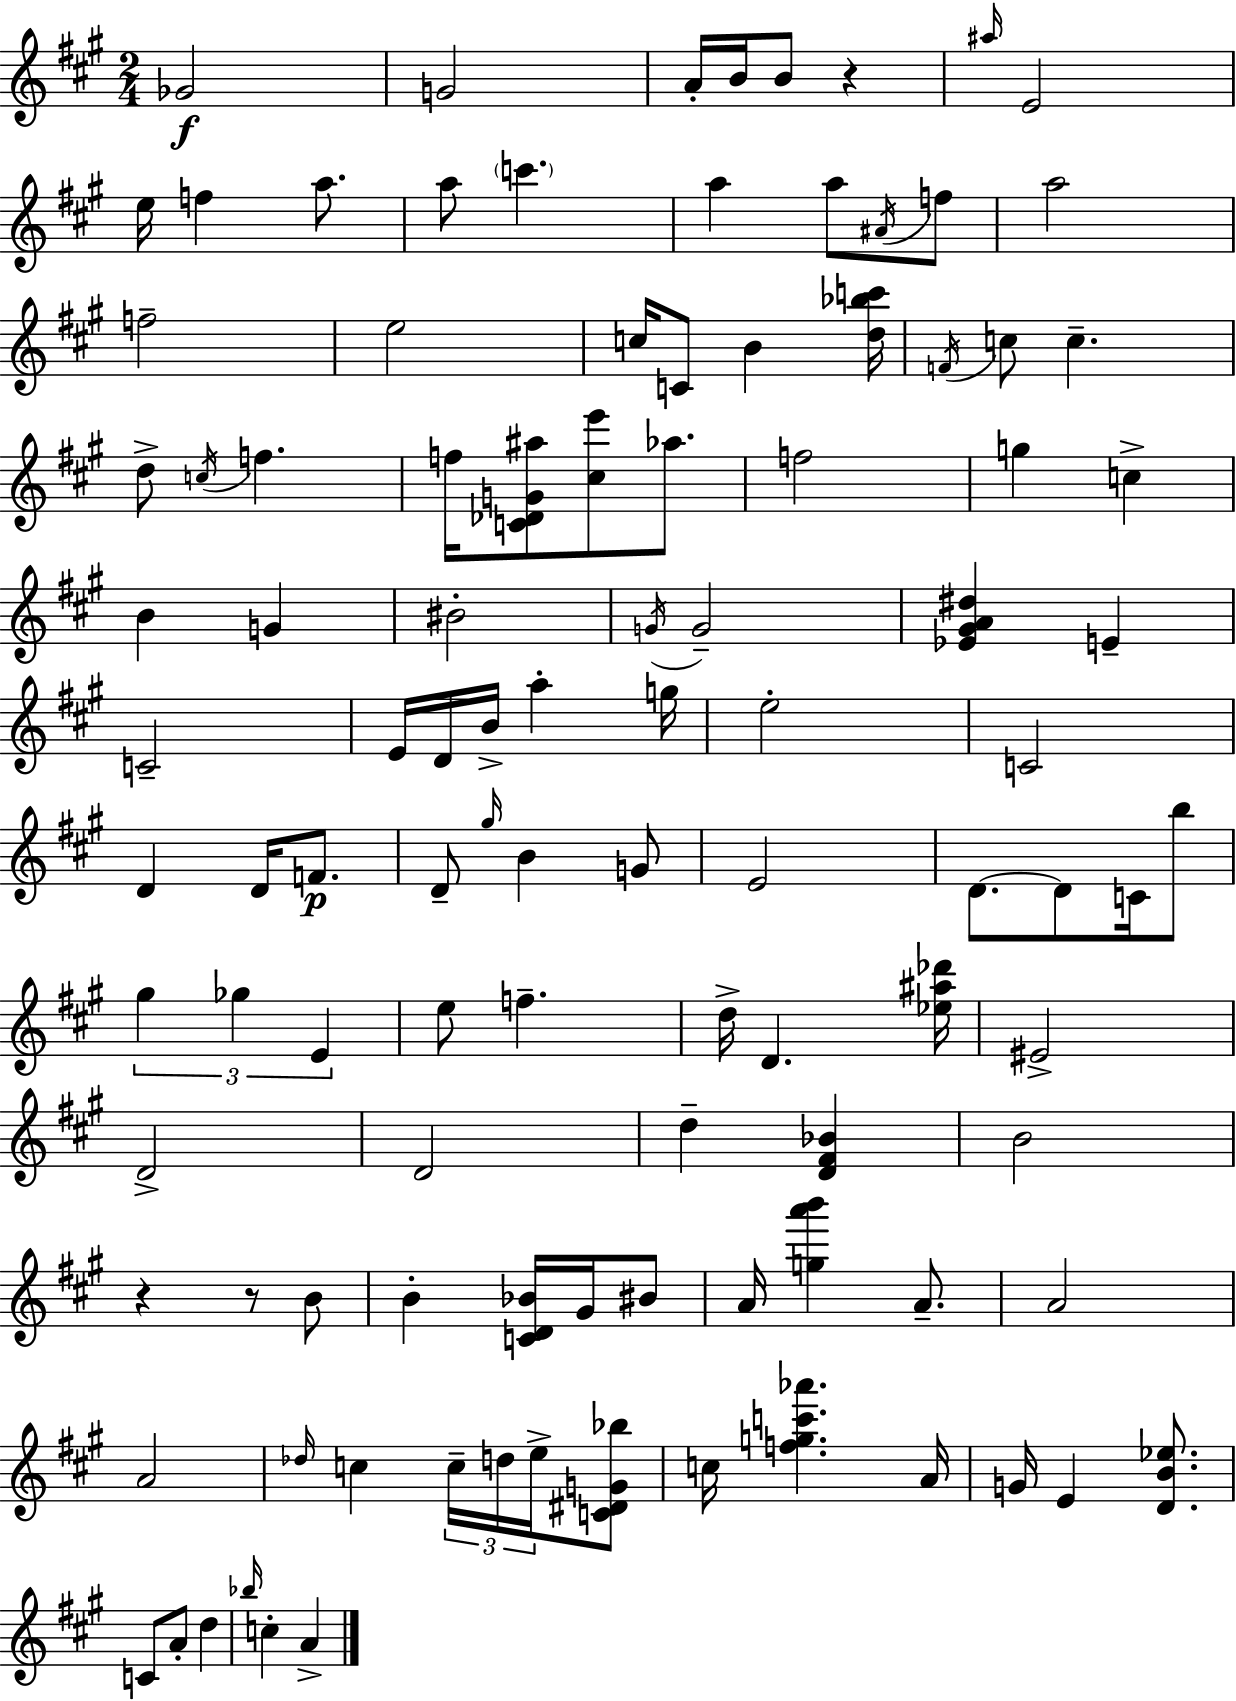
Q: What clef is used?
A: treble